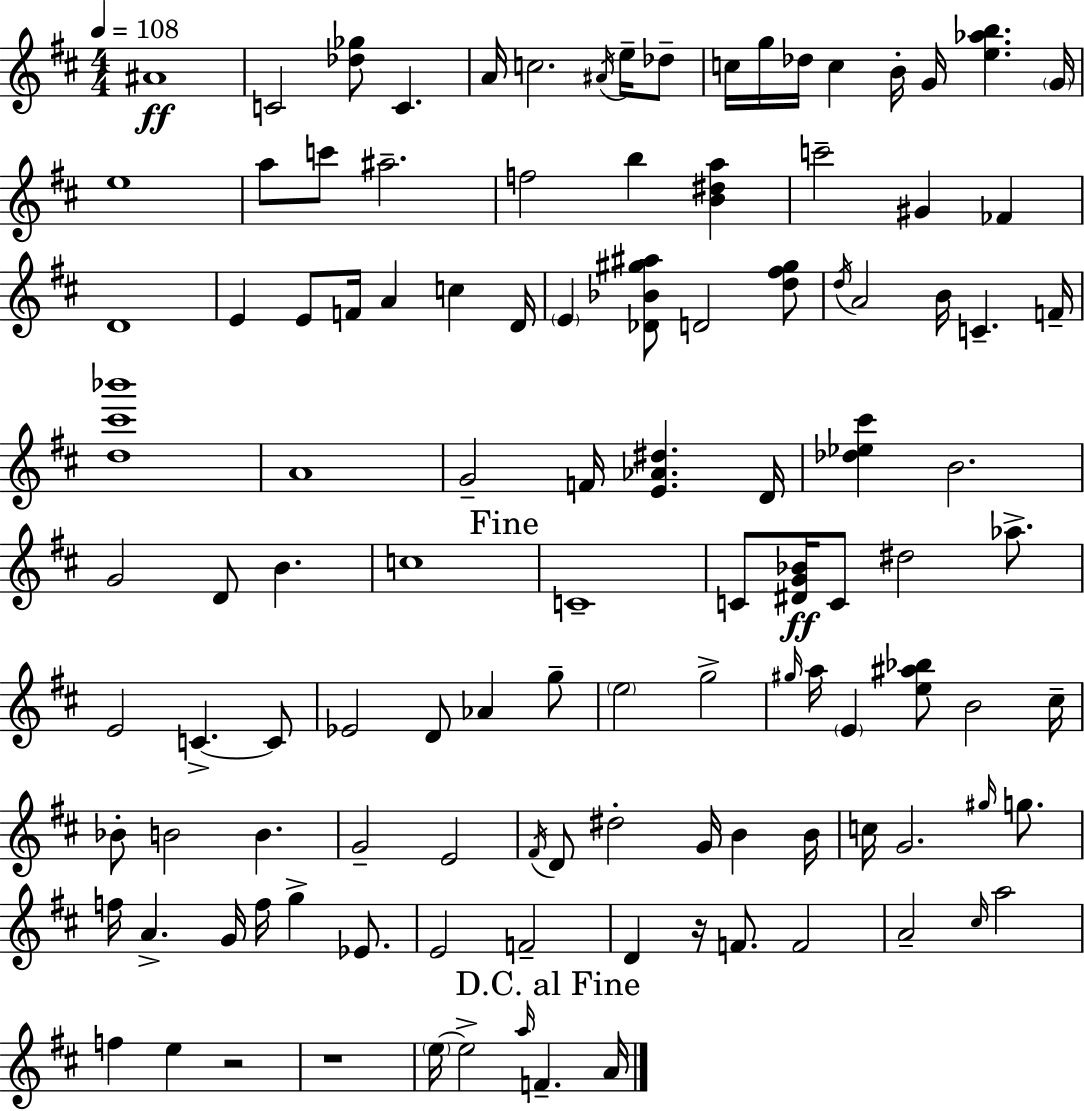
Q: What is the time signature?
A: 4/4